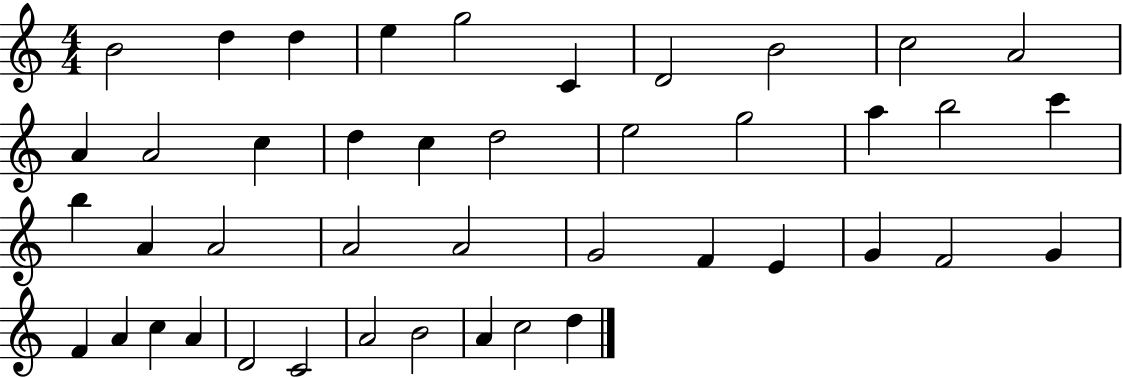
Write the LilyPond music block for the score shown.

{
  \clef treble
  \numericTimeSignature
  \time 4/4
  \key c \major
  b'2 d''4 d''4 | e''4 g''2 c'4 | d'2 b'2 | c''2 a'2 | \break a'4 a'2 c''4 | d''4 c''4 d''2 | e''2 g''2 | a''4 b''2 c'''4 | \break b''4 a'4 a'2 | a'2 a'2 | g'2 f'4 e'4 | g'4 f'2 g'4 | \break f'4 a'4 c''4 a'4 | d'2 c'2 | a'2 b'2 | a'4 c''2 d''4 | \break \bar "|."
}